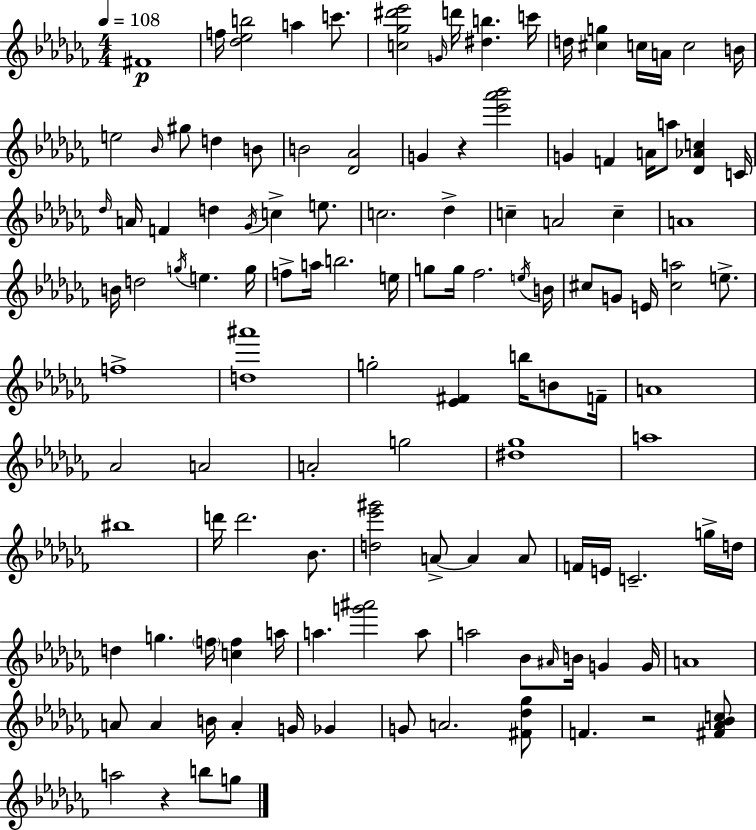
X:1
T:
M:4/4
L:1/8
Q:1/4=108
K:Abm
!p!^F8 | =f/2 [de=b]4 =a2 =c'3/2 | [=cg^d'e']4 {=G/2} =d'/2 [^d=b]3 =c'/2 | =d/2 [^c=g]2 =c/2 =A/2 =c4 =B/2 |
=e4 {B/2} ^g =d2 =B | =B4 [DA]4 | =G2 z2 [e'a'b']4 | =G2 =F2 =A/2 =a [D_A=c]2 =C/2 |
{d/2} =A/2 =F2 =d2 {/G/2} !accent!=c2 =e3/2 | =c6 !accent!d2 | !tenuto!=c2 =A4 !tenuto!=c2 | =A8 |
=B/2 =d4 {/=g/2} =e3 =g/2 | !accent!=f =a/2 =b6 =e/2 | =g =g/2 f6 {/=e/2} =B/2 | ^c =G =E/2 [^c=a]4 !accent!=e3/2 |
!accent!=f8 | [=d^a']8 | .=g4 [E^F]2 =b/2 =B !tenuto!=F/2 | =A8 |
A4 =A4 | .=A4 =g4 | [^dg]8 | =a8 |
^b8 | =d'/2 =d'6 B3/2 | [=de'^g']4 !accent!=A- =A2 =A | =F/2 =E/2 !tenuto!=C6 !accent!=g/2 =d/2 |
=d2 =g3 =f/2 [=c=f]2 =a/2 | =a3 [=g'^a']4 =a | =a4 B {^A/2} =B/2 =G2 =G/2 | =A8 |
=A =A2 =B/2 .=A2 =G/2 _G2 | =G =A6 [^Fd_g] | =F3 z4 [^FAB=c] | =a4 z2 =b =g |]